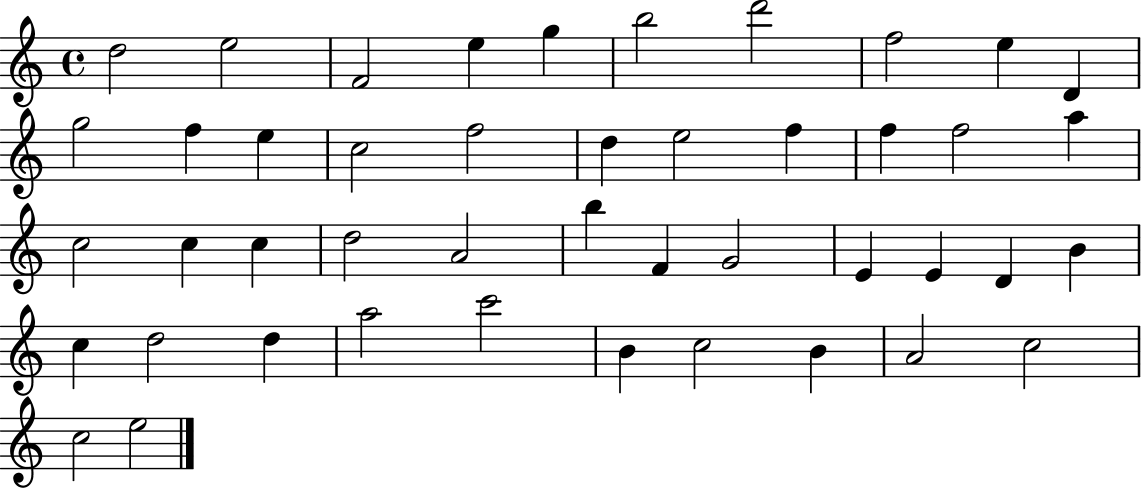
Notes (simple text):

D5/h E5/h F4/h E5/q G5/q B5/h D6/h F5/h E5/q D4/q G5/h F5/q E5/q C5/h F5/h D5/q E5/h F5/q F5/q F5/h A5/q C5/h C5/q C5/q D5/h A4/h B5/q F4/q G4/h E4/q E4/q D4/q B4/q C5/q D5/h D5/q A5/h C6/h B4/q C5/h B4/q A4/h C5/h C5/h E5/h